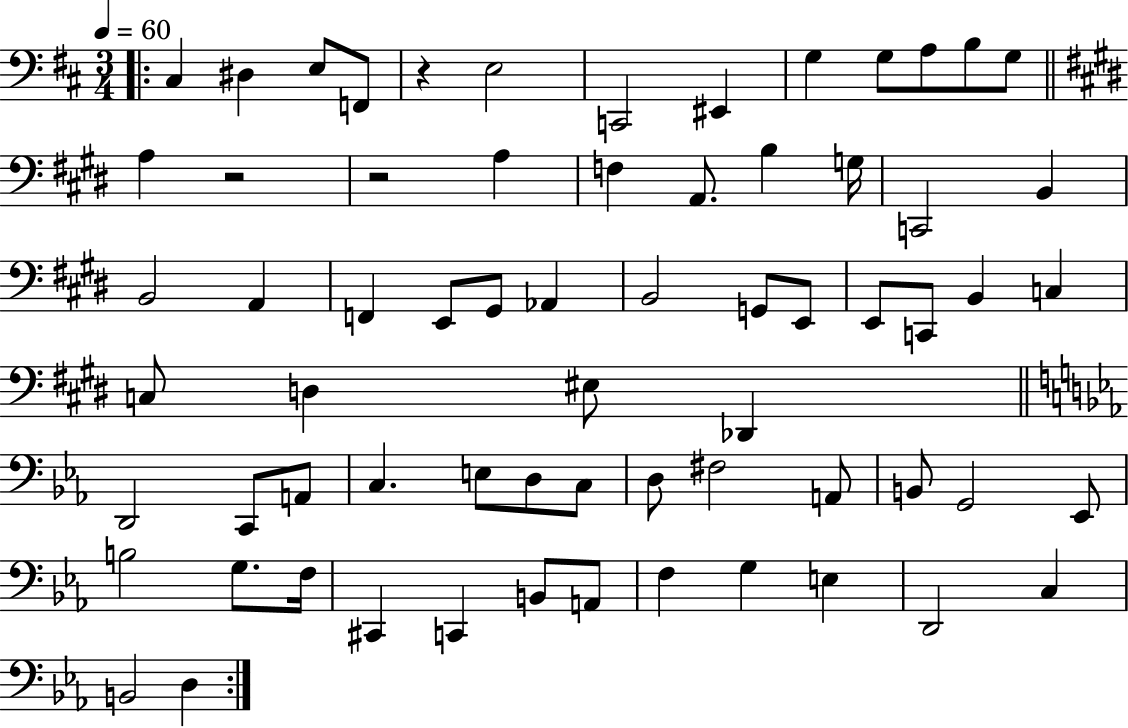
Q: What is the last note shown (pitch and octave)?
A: D3